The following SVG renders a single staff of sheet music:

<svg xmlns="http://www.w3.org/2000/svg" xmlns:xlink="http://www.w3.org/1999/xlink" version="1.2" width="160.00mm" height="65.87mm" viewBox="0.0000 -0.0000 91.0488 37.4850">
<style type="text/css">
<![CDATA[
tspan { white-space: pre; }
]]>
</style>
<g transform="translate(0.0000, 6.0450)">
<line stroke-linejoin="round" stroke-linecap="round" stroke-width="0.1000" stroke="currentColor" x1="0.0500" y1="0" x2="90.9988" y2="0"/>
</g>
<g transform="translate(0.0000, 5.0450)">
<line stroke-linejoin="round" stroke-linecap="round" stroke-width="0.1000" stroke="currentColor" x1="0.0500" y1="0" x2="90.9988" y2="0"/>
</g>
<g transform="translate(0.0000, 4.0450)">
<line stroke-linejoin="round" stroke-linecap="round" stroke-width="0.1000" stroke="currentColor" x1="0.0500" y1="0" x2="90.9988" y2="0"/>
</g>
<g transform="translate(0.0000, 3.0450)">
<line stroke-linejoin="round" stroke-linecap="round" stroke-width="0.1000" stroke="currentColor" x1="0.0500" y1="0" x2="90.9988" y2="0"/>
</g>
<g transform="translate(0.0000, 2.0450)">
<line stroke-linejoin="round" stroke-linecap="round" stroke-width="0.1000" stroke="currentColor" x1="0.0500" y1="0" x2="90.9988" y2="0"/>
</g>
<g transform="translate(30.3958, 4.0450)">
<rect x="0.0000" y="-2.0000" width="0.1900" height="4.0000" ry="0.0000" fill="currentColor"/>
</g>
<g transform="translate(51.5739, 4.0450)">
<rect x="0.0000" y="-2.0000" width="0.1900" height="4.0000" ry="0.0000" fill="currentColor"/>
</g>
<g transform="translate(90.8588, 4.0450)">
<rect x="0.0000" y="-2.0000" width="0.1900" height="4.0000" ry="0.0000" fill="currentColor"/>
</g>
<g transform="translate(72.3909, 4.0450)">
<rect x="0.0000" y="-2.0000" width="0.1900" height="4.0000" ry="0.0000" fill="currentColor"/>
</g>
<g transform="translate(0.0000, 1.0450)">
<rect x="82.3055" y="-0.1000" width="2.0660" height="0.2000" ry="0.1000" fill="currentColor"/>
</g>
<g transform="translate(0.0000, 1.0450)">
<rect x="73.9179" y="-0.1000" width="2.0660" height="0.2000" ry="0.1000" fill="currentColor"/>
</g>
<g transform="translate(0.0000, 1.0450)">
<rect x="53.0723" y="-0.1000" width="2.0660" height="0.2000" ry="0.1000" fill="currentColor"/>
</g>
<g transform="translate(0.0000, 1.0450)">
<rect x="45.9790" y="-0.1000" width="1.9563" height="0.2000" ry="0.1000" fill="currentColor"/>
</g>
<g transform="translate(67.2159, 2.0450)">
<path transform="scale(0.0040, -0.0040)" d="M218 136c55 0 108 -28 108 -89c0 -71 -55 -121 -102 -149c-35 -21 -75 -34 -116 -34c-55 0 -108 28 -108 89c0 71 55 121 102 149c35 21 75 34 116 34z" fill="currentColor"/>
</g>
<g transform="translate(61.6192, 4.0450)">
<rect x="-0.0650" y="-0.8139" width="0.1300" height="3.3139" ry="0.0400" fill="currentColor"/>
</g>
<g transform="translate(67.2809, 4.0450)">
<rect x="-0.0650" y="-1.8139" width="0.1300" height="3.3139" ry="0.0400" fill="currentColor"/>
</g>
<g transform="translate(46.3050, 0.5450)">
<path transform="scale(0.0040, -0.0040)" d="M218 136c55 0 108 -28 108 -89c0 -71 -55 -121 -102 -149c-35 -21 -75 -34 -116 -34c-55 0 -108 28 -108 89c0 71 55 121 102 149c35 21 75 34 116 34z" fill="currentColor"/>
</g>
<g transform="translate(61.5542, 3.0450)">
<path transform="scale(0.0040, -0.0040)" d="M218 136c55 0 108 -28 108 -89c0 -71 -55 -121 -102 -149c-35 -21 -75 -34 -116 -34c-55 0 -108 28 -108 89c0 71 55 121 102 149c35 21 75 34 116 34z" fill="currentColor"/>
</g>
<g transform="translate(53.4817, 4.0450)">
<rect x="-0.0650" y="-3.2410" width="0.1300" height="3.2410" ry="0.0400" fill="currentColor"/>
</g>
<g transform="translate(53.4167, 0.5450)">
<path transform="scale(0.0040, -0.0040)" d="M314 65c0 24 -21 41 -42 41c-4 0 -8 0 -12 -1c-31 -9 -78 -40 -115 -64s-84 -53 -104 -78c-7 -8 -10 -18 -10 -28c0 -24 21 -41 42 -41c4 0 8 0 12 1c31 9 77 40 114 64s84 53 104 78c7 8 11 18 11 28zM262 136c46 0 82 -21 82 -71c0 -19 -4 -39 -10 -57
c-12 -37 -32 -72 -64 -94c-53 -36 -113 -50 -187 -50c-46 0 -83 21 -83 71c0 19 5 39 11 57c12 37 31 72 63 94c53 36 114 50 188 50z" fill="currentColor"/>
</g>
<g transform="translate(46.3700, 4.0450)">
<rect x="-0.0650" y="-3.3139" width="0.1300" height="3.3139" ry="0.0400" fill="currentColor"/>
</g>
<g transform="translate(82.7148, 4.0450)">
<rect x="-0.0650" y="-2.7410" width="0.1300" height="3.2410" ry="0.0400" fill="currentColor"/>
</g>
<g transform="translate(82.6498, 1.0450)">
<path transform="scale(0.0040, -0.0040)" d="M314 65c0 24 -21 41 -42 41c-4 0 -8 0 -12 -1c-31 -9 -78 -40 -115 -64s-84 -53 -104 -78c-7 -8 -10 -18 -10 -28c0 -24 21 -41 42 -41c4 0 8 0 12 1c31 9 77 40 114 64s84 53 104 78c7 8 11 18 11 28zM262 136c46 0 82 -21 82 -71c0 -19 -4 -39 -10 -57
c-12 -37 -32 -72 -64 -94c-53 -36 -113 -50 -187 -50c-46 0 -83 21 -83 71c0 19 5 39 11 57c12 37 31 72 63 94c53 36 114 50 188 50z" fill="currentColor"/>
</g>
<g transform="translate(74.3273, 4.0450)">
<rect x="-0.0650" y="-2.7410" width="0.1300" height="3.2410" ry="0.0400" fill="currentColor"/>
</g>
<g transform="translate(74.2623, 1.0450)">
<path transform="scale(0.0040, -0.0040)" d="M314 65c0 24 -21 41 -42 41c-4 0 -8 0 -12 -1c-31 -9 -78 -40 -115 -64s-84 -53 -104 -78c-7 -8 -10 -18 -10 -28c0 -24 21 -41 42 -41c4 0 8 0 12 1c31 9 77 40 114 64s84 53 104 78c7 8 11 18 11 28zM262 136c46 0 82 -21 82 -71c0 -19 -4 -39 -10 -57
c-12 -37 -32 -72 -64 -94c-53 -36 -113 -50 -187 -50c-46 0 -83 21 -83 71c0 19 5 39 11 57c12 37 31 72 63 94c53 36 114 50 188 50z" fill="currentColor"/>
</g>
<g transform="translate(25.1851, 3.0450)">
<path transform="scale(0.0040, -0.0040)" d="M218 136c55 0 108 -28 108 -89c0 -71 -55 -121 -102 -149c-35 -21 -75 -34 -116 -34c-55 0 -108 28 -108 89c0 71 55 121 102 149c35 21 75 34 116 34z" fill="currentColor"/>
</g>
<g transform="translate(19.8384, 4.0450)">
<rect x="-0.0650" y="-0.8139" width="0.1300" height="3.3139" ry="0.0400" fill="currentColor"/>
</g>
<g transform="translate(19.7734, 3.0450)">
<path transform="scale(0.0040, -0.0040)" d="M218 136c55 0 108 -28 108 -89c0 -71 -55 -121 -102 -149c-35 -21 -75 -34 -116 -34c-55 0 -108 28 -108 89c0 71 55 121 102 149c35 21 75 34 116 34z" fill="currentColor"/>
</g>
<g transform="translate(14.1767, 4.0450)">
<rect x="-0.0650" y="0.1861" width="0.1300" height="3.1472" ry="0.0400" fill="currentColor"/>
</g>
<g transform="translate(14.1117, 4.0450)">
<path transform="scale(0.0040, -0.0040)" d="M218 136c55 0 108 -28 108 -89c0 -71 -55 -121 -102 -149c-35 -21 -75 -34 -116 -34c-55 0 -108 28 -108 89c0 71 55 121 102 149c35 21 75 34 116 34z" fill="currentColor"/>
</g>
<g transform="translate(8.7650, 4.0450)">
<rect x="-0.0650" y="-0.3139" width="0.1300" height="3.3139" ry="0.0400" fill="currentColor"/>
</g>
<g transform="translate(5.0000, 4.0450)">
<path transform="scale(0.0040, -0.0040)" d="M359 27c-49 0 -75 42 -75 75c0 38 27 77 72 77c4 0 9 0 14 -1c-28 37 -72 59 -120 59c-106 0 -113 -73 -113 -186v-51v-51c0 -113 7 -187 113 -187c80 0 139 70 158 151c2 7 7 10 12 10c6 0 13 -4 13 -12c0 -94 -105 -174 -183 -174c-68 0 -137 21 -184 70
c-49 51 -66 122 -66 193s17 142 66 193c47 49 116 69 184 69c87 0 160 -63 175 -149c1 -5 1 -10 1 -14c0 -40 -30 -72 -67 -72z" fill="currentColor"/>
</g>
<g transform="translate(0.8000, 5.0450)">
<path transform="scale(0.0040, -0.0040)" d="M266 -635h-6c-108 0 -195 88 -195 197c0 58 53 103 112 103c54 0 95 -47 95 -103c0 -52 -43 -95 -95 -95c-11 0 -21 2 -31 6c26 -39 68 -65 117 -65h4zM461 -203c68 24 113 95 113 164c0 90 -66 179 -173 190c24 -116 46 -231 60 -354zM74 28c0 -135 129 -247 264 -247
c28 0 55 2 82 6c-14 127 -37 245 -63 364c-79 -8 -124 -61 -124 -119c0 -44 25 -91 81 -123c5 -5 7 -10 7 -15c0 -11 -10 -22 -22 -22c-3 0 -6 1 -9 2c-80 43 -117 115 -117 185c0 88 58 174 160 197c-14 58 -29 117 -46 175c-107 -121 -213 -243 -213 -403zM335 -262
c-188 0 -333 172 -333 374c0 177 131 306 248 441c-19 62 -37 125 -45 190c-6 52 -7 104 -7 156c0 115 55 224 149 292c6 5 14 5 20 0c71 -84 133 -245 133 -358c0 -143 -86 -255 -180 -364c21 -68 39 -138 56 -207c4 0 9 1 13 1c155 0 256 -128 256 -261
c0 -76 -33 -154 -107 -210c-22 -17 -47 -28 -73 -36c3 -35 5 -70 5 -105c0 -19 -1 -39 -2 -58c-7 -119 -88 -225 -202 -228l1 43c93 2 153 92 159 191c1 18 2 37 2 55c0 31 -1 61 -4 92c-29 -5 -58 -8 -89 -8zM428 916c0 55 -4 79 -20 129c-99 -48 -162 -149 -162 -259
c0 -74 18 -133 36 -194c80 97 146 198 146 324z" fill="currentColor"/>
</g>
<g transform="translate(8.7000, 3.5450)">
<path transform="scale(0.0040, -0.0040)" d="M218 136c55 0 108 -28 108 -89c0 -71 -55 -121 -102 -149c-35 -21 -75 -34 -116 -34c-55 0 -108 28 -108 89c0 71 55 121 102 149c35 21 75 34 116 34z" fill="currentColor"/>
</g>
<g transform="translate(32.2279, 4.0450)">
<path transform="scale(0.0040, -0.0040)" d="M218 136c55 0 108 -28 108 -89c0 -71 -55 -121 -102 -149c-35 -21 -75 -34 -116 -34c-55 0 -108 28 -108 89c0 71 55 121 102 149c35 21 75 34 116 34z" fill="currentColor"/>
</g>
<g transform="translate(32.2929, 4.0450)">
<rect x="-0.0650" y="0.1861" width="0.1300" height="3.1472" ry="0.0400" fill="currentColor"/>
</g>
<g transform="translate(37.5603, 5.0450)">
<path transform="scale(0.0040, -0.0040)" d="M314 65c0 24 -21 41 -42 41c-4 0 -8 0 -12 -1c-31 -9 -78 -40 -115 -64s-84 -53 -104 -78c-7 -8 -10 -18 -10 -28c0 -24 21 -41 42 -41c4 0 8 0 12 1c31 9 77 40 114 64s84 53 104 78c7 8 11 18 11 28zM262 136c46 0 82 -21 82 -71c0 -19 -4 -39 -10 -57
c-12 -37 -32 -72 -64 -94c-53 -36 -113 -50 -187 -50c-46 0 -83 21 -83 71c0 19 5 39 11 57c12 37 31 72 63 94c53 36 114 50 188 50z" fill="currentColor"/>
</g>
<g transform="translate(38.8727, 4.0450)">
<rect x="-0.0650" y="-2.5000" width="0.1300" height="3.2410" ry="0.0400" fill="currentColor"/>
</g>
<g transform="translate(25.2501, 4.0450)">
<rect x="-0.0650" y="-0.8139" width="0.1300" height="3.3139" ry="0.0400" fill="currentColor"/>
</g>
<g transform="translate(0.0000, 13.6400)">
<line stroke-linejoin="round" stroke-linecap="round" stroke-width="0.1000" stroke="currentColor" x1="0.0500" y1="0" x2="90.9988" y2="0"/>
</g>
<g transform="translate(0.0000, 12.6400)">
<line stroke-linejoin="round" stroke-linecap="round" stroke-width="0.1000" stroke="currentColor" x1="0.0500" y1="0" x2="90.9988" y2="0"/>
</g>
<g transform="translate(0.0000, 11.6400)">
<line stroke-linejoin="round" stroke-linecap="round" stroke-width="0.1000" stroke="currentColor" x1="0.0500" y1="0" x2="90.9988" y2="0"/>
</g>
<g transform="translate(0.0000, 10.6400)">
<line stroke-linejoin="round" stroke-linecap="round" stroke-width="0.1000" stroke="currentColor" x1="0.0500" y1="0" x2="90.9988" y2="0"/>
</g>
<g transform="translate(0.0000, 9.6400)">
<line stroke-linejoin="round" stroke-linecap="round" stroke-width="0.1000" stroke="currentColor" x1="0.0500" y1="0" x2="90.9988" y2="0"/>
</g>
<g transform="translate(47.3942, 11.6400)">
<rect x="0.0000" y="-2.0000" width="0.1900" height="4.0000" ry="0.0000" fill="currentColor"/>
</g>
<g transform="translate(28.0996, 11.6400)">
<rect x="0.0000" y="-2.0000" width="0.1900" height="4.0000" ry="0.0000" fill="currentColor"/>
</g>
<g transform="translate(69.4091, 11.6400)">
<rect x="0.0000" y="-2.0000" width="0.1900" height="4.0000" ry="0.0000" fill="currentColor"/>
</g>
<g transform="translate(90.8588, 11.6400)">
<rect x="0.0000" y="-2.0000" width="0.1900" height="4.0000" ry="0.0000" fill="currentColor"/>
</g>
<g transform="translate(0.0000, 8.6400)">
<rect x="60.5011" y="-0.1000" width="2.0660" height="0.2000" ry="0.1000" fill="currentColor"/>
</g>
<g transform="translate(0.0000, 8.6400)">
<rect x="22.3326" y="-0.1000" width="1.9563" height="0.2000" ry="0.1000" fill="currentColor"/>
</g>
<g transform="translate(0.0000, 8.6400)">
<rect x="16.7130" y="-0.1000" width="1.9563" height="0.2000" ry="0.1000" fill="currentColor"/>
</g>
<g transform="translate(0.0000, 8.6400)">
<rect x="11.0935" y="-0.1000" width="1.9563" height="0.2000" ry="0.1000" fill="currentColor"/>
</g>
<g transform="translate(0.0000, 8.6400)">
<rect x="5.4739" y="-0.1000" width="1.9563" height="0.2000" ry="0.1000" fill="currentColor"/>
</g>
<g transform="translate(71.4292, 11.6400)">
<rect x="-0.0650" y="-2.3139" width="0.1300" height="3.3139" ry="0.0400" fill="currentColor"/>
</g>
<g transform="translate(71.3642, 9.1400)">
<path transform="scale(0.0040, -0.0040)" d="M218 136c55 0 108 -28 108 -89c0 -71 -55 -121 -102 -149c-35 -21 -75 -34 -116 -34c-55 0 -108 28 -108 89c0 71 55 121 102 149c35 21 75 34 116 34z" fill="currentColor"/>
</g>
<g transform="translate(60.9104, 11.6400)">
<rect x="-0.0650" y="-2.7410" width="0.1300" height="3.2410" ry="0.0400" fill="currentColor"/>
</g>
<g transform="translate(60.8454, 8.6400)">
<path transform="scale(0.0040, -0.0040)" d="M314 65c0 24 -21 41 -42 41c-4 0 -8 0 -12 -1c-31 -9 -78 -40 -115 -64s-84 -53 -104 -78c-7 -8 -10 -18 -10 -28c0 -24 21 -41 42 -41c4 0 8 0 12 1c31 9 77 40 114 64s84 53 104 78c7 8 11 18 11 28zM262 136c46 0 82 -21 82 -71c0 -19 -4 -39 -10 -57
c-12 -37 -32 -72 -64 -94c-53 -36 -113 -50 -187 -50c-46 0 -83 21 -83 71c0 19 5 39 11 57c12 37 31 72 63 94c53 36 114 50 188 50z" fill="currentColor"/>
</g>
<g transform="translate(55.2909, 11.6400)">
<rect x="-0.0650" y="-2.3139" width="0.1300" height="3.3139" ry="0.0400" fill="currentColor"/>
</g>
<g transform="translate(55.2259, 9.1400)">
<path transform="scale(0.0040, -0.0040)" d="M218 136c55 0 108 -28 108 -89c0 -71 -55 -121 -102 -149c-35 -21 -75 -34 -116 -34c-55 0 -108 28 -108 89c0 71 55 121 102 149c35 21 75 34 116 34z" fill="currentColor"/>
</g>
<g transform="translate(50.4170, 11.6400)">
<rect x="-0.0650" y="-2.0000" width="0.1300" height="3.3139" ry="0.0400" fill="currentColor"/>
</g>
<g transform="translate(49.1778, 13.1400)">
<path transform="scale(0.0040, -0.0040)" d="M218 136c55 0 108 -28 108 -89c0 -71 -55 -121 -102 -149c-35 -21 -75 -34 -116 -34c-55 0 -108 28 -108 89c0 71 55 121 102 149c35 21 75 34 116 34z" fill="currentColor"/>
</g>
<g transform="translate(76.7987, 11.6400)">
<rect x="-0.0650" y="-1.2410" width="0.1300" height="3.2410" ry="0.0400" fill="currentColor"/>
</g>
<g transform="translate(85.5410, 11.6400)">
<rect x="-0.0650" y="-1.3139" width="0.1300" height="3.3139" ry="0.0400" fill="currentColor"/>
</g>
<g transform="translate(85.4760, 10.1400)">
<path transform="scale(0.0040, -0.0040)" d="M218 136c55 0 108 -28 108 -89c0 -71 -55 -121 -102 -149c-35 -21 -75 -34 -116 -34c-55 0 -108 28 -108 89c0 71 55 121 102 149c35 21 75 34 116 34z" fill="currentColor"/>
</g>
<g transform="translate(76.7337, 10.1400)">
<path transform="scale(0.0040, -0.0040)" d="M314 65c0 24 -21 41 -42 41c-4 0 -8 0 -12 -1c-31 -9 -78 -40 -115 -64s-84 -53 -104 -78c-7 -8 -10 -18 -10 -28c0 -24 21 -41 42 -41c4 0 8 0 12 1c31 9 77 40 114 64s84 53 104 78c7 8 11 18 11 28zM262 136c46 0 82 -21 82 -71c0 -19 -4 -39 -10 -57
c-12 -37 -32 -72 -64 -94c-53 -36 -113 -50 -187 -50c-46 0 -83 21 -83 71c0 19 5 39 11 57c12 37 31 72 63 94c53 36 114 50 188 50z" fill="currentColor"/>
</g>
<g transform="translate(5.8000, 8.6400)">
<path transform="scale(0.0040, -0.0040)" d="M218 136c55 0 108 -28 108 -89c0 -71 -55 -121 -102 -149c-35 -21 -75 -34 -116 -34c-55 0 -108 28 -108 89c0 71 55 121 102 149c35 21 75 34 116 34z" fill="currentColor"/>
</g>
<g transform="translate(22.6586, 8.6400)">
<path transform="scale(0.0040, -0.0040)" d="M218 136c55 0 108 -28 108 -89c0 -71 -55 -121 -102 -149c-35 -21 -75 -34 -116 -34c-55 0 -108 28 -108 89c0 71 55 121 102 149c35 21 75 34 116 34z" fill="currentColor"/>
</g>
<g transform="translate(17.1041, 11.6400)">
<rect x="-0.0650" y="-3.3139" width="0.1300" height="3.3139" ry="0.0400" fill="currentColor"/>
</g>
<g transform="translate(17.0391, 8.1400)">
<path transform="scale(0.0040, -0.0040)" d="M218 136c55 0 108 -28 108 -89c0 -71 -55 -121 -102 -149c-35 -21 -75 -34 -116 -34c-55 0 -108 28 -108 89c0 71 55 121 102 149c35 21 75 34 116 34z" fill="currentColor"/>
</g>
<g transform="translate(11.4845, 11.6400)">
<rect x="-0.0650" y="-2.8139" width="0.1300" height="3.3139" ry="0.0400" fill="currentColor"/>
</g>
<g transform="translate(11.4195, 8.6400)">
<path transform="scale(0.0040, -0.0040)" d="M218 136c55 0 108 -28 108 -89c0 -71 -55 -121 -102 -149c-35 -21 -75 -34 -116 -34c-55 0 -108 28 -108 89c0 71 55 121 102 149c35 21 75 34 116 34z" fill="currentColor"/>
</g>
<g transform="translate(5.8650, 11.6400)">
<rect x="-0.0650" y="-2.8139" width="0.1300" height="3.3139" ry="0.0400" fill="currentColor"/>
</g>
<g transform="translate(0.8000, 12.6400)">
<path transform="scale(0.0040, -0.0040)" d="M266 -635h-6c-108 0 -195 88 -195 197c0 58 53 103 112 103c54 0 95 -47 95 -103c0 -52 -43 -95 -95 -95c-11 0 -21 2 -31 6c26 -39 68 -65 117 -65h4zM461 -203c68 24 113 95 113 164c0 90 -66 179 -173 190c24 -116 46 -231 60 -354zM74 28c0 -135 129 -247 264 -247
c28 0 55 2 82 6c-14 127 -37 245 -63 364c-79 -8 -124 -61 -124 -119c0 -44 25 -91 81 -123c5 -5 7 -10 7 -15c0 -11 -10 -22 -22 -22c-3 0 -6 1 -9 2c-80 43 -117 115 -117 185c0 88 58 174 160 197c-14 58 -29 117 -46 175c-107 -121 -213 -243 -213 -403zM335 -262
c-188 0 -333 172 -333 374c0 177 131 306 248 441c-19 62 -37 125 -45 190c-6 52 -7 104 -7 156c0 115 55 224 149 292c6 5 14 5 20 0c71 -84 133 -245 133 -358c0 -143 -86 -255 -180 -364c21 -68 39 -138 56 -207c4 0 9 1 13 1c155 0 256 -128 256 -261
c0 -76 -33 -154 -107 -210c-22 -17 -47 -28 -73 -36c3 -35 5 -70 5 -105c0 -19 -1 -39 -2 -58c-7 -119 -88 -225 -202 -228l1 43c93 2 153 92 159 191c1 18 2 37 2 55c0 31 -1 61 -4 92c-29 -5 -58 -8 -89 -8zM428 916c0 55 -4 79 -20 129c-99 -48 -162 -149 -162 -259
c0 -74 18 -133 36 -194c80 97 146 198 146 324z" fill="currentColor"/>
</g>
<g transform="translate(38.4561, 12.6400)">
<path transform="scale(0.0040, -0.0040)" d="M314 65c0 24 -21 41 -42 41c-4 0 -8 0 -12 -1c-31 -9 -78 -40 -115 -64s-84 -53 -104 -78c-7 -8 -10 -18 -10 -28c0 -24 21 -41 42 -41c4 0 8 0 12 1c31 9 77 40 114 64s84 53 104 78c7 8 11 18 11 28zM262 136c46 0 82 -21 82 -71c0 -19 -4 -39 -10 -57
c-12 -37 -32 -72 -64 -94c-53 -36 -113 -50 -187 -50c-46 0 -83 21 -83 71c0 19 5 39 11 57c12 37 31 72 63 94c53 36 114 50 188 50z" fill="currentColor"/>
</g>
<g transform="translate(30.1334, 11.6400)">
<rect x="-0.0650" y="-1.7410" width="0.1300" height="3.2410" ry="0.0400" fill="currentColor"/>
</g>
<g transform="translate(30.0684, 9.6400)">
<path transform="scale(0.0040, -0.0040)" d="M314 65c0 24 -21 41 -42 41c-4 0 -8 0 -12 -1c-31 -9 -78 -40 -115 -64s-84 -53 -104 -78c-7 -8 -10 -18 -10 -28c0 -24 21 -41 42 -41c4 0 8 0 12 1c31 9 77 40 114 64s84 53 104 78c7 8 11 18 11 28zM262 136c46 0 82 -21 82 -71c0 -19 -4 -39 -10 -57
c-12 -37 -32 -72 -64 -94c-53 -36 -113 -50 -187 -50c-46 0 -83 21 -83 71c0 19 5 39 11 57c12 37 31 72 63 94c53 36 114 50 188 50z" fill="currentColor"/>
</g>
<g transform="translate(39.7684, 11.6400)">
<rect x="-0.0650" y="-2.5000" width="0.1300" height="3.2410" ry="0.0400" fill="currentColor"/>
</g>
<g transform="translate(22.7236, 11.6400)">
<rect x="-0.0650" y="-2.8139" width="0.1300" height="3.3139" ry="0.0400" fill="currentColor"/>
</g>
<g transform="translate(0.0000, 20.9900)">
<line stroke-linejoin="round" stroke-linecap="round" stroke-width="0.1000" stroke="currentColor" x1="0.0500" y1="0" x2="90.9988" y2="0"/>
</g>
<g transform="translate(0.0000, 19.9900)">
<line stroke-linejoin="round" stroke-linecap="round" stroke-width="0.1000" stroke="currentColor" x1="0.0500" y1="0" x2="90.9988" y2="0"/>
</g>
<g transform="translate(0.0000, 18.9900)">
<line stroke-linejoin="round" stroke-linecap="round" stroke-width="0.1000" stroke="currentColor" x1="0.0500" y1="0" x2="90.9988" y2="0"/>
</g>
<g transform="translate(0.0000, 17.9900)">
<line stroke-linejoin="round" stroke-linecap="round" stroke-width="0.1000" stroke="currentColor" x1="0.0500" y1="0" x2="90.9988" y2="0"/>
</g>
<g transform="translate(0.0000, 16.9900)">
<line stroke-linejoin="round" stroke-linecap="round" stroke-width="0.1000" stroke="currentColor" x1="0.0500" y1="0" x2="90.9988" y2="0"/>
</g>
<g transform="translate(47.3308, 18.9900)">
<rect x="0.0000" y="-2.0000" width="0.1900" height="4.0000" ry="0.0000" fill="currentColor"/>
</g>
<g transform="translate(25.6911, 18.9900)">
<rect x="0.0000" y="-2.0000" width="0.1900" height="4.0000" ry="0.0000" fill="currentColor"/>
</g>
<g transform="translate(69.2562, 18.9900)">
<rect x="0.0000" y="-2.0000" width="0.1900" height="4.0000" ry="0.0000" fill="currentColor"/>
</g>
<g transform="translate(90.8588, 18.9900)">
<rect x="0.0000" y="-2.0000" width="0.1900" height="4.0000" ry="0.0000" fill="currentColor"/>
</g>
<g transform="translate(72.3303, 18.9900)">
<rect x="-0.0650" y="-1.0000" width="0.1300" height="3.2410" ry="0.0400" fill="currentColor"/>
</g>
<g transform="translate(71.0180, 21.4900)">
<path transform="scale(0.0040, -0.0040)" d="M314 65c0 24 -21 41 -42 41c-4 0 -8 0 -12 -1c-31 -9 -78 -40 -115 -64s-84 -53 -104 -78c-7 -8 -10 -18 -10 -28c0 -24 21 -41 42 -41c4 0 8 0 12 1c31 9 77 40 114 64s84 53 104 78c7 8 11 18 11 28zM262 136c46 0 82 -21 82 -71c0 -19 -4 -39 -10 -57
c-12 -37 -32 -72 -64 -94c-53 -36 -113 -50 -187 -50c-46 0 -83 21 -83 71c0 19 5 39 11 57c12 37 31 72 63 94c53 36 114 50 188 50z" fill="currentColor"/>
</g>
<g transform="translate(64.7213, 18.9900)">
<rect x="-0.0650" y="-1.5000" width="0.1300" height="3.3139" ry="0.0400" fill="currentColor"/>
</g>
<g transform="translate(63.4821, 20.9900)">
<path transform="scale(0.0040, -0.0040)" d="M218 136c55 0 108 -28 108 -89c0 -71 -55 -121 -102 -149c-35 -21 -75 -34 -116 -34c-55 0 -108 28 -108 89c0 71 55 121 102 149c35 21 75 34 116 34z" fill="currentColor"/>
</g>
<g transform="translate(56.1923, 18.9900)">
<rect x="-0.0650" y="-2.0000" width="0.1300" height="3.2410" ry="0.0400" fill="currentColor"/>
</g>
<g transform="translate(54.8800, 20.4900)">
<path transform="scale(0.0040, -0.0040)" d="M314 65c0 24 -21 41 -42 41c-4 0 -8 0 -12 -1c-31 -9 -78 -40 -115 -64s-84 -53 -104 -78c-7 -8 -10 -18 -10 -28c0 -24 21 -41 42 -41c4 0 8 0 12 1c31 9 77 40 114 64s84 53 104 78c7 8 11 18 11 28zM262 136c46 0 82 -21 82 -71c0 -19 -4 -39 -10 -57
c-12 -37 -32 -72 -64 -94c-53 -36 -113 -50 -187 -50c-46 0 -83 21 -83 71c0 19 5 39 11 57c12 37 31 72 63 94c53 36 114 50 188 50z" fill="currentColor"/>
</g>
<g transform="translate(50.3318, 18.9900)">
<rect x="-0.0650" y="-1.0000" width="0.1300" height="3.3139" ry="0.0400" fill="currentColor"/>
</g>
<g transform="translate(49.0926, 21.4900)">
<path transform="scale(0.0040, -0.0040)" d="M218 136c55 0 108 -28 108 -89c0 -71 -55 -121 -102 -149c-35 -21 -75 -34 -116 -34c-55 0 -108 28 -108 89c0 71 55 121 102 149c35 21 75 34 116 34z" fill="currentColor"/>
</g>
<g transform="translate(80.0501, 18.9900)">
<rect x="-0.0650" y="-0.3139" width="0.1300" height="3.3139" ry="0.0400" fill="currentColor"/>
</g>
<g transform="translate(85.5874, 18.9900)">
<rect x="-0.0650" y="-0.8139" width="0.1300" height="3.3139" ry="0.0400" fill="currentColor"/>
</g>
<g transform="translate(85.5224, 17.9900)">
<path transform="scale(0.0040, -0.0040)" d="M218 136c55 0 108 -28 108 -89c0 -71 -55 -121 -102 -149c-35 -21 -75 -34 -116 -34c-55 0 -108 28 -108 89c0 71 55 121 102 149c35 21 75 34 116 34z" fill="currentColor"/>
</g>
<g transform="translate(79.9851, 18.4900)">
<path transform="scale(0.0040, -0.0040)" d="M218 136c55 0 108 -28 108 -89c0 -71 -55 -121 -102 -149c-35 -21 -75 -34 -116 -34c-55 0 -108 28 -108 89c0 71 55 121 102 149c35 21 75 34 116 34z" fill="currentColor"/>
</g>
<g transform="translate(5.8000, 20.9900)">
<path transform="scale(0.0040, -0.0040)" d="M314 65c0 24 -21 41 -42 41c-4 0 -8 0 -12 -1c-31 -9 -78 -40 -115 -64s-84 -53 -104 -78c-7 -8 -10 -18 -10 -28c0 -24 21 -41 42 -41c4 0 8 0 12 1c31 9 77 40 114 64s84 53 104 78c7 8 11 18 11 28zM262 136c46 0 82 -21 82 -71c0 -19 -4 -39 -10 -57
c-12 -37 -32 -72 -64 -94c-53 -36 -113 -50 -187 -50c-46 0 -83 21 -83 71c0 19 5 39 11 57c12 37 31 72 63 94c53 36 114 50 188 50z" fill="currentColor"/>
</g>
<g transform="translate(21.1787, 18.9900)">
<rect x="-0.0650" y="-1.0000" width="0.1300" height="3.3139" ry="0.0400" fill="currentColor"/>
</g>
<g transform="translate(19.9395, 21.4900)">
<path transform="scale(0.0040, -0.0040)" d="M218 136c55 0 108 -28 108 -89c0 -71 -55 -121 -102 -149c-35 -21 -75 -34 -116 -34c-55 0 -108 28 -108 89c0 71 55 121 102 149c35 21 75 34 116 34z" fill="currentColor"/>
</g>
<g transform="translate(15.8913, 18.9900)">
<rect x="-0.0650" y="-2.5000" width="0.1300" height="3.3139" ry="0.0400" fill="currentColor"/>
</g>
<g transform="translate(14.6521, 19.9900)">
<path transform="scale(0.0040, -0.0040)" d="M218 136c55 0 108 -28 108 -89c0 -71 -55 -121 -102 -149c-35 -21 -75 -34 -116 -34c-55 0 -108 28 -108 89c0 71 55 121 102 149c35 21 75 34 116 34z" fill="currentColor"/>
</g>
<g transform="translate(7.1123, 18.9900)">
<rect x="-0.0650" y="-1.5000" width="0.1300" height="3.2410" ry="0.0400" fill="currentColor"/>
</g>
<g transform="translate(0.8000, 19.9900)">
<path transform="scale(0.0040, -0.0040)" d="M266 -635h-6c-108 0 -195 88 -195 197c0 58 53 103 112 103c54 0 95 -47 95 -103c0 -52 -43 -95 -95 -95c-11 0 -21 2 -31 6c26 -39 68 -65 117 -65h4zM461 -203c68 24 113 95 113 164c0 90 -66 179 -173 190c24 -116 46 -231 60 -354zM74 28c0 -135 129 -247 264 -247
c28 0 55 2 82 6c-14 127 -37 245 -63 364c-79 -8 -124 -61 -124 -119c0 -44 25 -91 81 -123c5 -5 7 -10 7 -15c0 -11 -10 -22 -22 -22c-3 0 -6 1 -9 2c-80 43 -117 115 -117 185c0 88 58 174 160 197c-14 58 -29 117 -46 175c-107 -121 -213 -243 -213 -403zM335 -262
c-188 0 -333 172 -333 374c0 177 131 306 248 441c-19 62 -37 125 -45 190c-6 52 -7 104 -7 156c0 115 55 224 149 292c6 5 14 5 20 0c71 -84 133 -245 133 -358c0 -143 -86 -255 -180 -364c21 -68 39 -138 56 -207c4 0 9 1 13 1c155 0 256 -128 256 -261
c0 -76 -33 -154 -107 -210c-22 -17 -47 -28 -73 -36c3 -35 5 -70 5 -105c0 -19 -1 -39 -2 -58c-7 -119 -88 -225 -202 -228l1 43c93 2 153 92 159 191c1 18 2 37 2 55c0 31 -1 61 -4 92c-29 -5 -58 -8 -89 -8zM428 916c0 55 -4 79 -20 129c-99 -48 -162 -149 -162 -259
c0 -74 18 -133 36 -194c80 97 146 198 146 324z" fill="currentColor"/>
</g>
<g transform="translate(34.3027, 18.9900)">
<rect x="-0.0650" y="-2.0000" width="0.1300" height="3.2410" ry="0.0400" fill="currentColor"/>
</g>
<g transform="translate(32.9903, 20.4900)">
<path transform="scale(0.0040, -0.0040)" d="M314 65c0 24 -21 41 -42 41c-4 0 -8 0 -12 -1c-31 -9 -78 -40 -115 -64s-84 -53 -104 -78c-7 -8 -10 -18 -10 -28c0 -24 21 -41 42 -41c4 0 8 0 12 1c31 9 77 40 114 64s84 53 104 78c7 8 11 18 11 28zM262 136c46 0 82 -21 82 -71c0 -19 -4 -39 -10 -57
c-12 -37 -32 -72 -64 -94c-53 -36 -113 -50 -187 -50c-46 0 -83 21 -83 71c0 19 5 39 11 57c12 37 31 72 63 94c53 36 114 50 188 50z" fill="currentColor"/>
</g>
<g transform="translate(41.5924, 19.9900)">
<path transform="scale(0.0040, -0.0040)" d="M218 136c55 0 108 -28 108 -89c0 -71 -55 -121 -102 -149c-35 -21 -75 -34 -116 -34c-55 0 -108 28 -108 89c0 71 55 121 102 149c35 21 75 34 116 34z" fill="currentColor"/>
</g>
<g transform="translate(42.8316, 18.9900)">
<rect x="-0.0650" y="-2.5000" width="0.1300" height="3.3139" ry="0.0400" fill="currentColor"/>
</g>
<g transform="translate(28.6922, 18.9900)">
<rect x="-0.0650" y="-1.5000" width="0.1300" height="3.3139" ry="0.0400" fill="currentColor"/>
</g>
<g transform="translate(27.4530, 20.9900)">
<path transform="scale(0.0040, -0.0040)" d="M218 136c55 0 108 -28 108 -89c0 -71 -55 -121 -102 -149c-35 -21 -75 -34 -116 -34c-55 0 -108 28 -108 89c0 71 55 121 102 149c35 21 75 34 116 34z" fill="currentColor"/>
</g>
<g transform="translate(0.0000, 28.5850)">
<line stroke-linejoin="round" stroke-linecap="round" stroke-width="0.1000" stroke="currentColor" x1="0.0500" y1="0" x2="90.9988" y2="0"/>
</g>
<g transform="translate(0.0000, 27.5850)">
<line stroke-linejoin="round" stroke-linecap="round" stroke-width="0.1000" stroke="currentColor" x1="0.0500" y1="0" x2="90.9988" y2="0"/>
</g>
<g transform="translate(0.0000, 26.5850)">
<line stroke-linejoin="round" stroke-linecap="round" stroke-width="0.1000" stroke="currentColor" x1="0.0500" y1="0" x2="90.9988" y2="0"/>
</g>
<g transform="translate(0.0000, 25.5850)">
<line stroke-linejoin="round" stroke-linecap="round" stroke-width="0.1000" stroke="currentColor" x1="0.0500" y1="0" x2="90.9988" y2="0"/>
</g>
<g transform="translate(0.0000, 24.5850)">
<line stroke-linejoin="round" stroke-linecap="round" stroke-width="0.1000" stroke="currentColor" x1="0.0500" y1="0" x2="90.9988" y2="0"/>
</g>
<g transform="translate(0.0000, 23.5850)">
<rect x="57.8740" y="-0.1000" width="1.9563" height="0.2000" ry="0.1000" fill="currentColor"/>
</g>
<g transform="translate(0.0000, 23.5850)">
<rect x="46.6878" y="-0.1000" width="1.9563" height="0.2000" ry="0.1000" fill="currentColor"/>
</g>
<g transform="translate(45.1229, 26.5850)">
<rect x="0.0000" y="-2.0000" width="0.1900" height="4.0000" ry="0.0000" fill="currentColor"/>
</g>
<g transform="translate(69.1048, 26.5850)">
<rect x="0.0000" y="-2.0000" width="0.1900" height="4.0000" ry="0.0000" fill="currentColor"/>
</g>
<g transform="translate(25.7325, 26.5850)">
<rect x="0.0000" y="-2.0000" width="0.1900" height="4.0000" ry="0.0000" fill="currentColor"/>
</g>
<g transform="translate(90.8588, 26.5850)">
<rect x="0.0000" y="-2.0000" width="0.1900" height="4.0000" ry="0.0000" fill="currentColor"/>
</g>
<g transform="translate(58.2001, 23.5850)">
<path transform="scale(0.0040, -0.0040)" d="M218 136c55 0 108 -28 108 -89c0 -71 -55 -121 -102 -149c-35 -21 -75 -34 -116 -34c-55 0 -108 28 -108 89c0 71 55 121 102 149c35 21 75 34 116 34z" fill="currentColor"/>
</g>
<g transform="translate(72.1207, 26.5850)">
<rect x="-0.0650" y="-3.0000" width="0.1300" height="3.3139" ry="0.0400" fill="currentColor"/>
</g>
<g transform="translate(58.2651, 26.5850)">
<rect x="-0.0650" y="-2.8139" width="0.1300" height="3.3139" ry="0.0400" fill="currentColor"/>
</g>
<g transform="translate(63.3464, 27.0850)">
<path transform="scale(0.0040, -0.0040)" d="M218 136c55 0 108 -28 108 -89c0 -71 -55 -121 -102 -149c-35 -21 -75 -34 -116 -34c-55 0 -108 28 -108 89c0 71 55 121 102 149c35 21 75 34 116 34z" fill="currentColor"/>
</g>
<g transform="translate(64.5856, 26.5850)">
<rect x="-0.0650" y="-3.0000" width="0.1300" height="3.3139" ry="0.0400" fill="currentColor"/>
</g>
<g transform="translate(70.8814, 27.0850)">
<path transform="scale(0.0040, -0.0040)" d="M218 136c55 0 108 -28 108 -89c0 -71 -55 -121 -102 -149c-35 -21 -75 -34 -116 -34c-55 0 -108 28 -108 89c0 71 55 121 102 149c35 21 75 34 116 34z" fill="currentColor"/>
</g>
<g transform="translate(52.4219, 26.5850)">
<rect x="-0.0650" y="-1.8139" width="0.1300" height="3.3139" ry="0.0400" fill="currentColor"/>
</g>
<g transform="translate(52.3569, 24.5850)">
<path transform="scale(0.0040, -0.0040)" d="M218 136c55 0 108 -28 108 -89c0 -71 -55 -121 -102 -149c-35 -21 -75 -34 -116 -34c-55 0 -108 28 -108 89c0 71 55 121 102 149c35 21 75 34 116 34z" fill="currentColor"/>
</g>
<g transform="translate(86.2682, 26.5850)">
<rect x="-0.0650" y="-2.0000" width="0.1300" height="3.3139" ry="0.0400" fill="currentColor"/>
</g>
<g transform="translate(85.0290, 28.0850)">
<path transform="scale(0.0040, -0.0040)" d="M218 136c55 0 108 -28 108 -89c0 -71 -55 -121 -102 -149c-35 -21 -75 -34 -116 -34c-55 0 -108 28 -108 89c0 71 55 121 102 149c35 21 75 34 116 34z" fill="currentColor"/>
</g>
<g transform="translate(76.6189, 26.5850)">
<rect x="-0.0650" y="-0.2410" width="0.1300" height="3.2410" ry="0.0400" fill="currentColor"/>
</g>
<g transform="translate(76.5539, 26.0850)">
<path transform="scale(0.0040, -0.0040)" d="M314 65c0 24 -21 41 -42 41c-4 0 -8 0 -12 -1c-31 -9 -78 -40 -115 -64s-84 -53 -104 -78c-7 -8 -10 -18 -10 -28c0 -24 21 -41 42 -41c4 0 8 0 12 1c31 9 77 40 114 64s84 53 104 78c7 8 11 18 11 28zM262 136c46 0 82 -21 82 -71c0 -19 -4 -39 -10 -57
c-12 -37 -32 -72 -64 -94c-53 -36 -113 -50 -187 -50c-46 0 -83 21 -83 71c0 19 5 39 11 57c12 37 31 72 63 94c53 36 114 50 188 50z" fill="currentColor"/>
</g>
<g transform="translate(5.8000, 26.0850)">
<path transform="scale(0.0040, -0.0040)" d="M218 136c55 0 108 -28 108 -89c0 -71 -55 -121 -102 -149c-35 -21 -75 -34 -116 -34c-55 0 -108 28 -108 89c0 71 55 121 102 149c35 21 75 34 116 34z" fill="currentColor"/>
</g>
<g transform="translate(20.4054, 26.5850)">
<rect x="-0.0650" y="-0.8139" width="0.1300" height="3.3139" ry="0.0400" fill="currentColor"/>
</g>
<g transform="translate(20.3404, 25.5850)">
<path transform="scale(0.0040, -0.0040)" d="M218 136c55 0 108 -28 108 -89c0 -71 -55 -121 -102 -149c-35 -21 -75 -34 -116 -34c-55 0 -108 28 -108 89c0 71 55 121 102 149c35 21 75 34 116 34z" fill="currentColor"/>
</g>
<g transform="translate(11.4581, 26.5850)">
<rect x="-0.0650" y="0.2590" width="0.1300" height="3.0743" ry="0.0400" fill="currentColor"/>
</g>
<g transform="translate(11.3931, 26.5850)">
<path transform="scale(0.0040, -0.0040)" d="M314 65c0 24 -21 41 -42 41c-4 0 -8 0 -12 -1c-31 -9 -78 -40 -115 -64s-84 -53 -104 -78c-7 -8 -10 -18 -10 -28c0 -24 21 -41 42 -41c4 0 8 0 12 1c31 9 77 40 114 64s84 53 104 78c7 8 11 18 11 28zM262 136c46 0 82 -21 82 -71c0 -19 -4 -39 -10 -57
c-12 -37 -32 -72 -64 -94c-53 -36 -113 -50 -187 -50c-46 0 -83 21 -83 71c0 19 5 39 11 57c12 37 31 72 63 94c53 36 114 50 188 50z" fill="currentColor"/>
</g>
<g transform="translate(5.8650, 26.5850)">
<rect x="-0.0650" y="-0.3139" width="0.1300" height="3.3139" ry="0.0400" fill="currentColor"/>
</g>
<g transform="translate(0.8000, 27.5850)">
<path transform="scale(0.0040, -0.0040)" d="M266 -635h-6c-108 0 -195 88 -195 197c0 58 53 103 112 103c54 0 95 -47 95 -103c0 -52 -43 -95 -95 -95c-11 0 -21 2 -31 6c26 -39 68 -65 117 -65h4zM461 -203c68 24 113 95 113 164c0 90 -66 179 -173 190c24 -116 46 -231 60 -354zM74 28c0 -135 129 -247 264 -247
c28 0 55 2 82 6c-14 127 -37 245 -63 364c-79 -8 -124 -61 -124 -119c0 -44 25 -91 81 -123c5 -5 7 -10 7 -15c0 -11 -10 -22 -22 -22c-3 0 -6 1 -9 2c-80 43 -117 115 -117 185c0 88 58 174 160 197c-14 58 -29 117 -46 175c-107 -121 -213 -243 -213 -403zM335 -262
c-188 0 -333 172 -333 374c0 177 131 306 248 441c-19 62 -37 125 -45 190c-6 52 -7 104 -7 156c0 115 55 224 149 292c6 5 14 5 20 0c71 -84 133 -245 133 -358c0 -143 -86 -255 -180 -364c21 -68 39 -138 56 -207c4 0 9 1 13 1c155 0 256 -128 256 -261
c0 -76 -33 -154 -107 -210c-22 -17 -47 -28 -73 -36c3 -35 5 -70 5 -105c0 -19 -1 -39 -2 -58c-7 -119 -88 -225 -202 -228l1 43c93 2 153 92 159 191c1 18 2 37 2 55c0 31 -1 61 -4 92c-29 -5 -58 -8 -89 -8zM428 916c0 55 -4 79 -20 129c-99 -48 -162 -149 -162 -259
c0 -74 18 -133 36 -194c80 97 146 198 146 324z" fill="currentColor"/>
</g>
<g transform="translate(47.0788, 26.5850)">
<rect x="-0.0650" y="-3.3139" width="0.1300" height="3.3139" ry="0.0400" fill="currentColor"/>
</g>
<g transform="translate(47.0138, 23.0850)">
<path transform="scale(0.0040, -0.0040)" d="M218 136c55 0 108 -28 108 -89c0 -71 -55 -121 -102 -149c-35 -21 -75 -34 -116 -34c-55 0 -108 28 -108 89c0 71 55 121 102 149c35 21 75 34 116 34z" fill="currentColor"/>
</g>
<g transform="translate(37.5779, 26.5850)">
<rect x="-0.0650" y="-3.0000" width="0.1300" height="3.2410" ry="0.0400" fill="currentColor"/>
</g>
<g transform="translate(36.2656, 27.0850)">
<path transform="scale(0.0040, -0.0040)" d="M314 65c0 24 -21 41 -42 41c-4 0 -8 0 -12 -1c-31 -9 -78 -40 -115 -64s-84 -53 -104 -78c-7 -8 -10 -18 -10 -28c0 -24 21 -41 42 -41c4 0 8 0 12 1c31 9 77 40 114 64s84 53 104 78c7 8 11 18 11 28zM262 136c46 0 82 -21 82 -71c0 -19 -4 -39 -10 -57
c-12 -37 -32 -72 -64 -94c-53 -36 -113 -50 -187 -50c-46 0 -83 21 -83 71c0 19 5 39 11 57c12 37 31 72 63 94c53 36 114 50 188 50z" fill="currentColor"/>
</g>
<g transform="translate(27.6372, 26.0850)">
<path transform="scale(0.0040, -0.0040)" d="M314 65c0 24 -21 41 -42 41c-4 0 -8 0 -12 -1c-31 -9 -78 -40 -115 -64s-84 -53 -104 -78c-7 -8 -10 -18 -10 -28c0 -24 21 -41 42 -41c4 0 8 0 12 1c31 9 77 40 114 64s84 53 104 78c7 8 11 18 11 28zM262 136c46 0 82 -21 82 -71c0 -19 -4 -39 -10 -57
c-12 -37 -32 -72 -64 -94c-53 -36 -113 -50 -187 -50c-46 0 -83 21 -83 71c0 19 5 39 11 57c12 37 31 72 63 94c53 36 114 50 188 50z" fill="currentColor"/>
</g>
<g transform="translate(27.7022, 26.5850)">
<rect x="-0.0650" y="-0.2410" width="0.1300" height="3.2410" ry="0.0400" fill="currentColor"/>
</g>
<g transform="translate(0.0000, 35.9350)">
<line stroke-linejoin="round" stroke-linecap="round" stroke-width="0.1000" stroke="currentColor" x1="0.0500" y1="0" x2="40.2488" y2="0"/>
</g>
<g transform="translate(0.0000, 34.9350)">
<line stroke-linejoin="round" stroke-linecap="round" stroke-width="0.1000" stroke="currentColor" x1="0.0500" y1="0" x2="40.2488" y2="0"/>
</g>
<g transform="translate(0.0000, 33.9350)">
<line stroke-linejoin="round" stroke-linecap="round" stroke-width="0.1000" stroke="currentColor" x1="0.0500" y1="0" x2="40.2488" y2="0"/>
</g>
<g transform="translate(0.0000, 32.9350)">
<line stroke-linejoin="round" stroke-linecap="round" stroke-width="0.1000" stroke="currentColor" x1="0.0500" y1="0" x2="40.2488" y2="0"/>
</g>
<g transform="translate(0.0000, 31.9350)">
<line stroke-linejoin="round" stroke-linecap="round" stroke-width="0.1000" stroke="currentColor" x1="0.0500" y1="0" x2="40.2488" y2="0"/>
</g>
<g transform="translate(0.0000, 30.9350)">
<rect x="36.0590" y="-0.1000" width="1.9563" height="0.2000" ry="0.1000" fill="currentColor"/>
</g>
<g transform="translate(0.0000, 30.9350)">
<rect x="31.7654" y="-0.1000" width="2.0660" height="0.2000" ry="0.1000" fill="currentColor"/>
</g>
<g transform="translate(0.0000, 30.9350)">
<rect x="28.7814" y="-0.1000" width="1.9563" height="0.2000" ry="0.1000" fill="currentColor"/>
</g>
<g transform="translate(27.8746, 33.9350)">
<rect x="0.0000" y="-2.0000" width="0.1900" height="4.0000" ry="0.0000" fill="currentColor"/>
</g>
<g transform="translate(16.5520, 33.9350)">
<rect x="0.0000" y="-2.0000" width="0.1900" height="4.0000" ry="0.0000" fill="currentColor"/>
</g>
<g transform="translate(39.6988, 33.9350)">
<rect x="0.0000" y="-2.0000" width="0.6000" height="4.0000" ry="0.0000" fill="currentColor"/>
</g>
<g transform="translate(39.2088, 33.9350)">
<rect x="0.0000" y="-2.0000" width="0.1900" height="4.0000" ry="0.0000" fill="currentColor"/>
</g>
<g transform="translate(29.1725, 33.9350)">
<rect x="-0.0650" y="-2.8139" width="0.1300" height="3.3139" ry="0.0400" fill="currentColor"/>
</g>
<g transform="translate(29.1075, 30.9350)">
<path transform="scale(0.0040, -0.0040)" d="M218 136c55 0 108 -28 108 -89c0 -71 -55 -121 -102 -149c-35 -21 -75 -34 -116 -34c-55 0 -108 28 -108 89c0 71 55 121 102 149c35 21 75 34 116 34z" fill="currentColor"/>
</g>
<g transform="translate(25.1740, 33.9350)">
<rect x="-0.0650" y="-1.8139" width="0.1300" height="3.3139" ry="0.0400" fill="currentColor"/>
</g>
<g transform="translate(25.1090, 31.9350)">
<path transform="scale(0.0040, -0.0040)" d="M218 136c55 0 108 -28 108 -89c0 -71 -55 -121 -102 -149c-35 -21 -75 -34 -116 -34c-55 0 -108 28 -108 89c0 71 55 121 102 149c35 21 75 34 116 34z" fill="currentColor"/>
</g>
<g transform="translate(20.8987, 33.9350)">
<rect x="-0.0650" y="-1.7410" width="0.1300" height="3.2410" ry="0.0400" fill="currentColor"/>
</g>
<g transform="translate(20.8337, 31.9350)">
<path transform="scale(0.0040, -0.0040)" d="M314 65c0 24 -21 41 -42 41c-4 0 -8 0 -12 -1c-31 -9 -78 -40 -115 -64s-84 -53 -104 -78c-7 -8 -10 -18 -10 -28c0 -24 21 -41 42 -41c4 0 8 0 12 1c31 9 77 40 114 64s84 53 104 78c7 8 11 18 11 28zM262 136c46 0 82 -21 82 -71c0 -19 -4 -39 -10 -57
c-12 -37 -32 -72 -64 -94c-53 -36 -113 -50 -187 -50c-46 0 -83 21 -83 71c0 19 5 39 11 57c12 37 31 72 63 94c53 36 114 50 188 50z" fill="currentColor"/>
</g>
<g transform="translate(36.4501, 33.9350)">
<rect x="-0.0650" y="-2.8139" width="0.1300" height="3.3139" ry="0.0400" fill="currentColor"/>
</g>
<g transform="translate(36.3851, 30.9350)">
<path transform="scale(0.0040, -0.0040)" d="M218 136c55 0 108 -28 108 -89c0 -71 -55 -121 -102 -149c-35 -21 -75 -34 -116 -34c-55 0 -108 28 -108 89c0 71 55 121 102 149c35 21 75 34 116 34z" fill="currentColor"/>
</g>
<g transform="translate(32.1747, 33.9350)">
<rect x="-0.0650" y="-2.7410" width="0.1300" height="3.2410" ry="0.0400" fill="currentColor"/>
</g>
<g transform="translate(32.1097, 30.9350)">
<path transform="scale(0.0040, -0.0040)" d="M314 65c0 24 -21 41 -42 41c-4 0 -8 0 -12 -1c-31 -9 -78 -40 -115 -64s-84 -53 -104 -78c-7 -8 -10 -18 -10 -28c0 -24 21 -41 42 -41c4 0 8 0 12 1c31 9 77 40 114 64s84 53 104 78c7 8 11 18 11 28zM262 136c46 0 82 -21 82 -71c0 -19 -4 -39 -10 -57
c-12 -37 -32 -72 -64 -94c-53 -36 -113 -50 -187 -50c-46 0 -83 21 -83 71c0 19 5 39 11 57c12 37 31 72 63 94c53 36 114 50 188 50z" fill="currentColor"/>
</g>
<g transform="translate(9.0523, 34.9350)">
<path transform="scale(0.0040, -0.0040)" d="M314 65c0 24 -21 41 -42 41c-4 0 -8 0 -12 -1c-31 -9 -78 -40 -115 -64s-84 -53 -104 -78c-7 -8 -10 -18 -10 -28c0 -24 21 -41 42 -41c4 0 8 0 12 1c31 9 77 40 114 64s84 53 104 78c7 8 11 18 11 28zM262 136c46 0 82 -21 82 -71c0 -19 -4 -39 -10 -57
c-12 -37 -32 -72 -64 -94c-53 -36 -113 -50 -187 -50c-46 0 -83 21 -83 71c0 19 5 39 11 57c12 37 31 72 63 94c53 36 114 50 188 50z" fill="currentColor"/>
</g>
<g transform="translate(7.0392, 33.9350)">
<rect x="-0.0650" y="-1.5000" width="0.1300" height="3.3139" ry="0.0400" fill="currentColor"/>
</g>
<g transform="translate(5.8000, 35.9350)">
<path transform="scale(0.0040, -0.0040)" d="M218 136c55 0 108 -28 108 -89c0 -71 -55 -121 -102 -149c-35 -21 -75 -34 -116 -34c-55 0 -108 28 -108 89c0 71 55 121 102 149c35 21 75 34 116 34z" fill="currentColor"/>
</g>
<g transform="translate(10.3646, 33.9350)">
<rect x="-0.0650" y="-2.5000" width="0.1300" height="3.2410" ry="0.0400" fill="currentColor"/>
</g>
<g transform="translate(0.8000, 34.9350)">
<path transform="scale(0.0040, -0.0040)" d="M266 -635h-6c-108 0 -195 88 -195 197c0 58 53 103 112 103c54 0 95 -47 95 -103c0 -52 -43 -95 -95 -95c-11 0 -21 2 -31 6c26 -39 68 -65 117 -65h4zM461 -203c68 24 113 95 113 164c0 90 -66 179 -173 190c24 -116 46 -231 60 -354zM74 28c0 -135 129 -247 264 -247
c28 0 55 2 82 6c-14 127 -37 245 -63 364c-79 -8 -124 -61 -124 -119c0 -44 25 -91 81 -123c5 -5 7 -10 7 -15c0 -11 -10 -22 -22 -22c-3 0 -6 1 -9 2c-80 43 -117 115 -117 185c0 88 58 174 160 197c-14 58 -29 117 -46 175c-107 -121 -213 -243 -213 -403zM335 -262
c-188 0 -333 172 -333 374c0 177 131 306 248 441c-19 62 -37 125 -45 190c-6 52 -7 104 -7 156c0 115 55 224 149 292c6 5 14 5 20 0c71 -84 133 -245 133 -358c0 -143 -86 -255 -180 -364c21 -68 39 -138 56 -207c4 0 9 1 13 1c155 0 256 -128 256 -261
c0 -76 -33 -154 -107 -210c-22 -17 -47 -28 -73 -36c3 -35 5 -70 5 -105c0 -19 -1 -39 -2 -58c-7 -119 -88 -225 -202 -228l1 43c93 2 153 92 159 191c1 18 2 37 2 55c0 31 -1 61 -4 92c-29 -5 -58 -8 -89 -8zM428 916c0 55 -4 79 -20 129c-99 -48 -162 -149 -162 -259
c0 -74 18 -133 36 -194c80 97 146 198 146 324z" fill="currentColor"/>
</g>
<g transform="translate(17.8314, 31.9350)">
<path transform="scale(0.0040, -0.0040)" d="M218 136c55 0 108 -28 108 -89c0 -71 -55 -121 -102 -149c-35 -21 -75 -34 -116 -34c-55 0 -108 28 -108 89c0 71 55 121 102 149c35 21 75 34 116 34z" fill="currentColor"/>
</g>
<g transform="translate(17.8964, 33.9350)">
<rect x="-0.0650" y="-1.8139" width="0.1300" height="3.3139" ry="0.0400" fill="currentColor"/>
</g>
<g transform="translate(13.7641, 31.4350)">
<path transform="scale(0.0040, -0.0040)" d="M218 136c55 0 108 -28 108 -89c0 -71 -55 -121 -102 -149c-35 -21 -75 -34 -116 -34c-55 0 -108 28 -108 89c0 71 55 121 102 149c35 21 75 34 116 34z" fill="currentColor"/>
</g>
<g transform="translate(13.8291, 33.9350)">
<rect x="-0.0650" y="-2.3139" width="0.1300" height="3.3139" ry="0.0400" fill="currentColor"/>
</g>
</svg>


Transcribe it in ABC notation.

X:1
T:
M:C
L:1/8
K:C
c2 B2 d2 d2 | B2 G4 b2 | b4 d2 f2 | a4 a4 |
a2 a2 b2 a2 | f4 G4 | F2 g2 a4 | g2 e4 e2 |
E4 G2 D2 | E2 F4 G2 | D2 F4 E2 | D4 c2 d2 |
c2 B4 d2 | c4 A4 | b2 f2 a2 A2 | A2 c4 F2 |
E2 G4 g2 | f2 f4 f2 | a2 a4 a2 |]